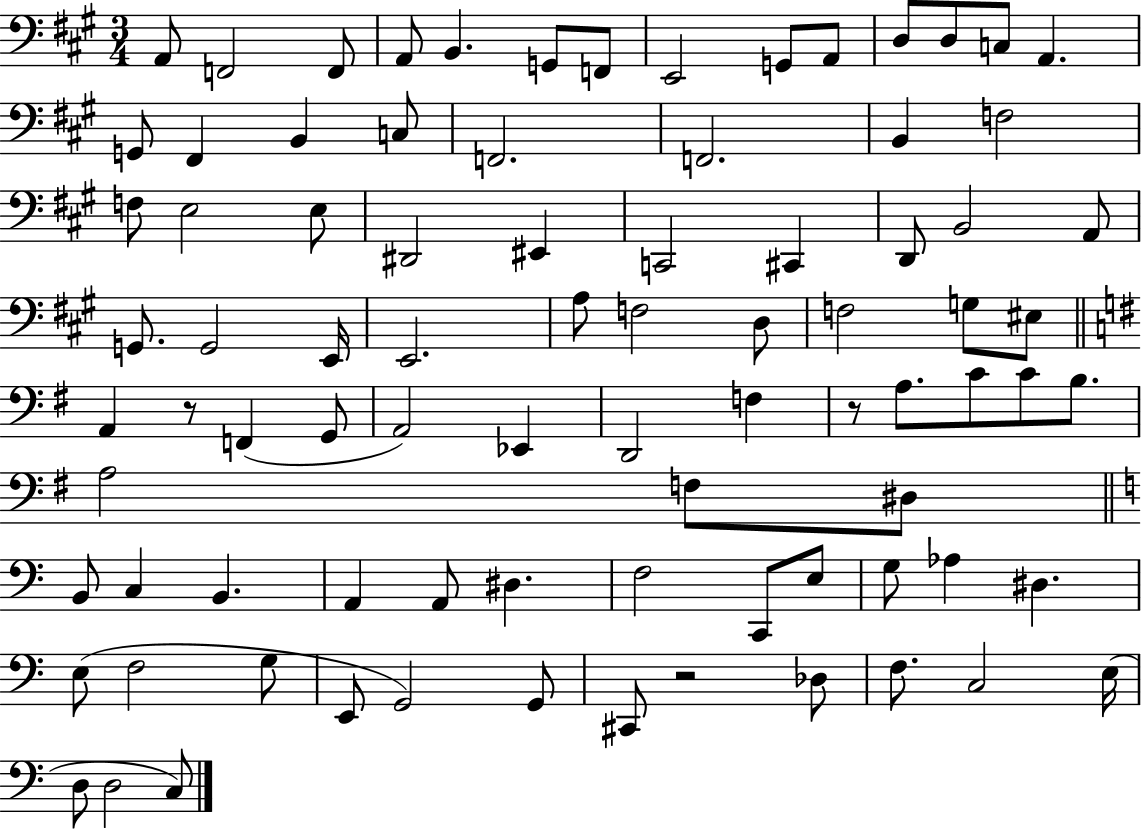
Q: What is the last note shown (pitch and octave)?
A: C3